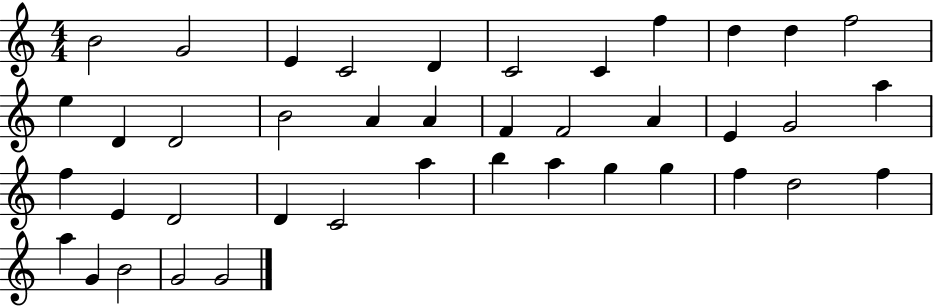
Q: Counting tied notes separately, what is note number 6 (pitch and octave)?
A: C4